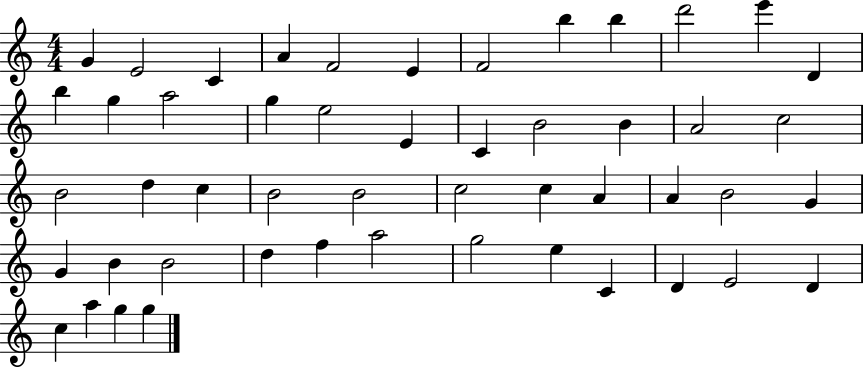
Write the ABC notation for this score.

X:1
T:
M:4/4
L:1/8
K:C
G2 E4 C2 | A2 F4 E2 | F4 b2 b2 | d'4 e'2 D2 |
b2 g2 a4 | g2 e4 E2 | C2 B4 B2 | A4 c4 |
B4 d2 c2 | B4 B4 | c4 c2 A2 | A2 B4 G2 |
G2 B2 B4 | d2 f2 a4 | g4 e2 C2 | D2 E4 D2 |
c2 a2 g2 g2 |]